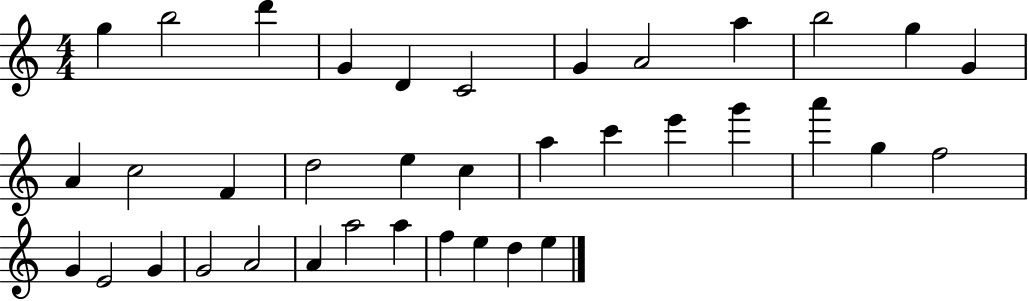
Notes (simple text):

G5/q B5/h D6/q G4/q D4/q C4/h G4/q A4/h A5/q B5/h G5/q G4/q A4/q C5/h F4/q D5/h E5/q C5/q A5/q C6/q E6/q G6/q A6/q G5/q F5/h G4/q E4/h G4/q G4/h A4/h A4/q A5/h A5/q F5/q E5/q D5/q E5/q